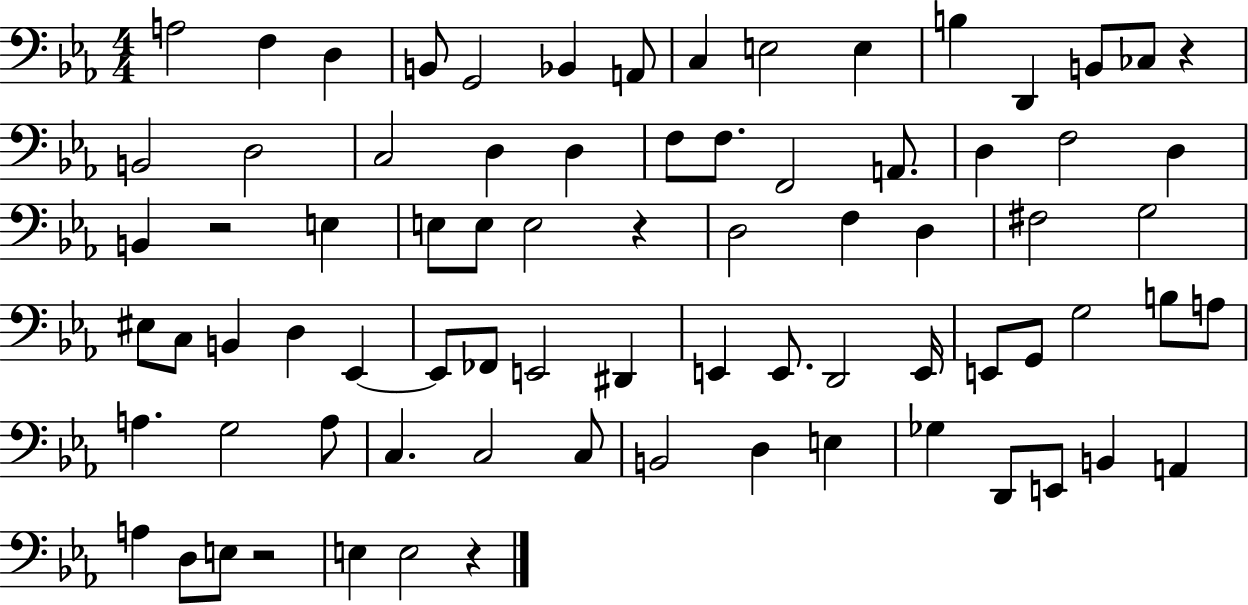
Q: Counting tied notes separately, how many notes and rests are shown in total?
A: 78